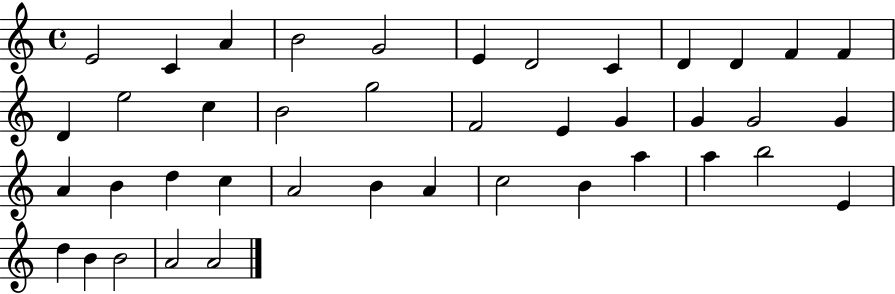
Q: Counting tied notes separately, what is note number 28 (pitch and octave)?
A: A4